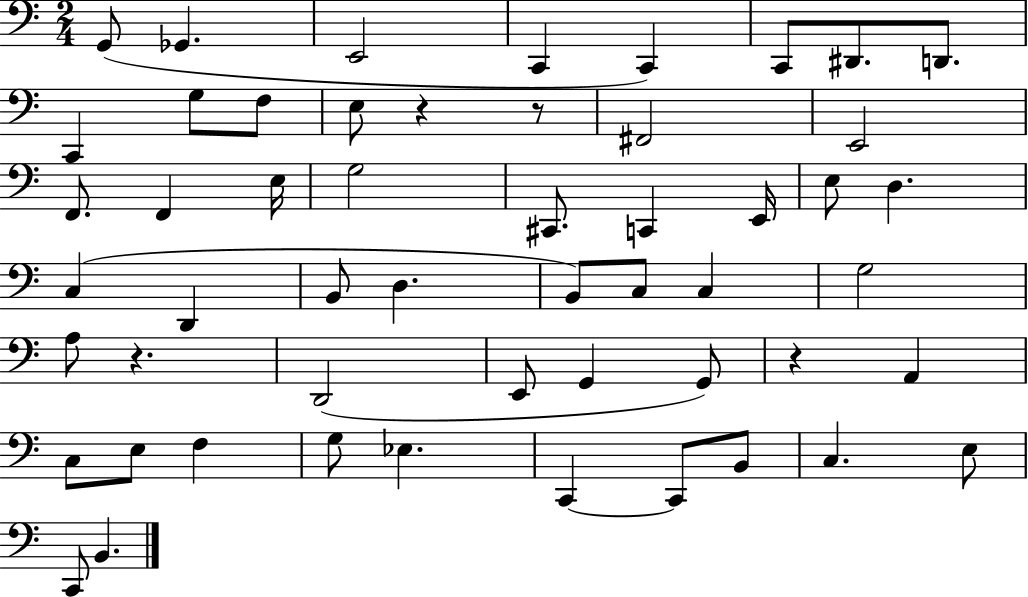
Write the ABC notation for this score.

X:1
T:
M:2/4
L:1/8
K:C clef=bass
(G,, _G,,3 | E,,4 | C,,2 C,,2) | C,, ^D,,3/2 =D,,3/2 |
C,,2 G, F, | E, z2 z | ^F,,4 | E,,4 |
F,,3/2 F,,2 E,/2 | G,4 | ^C,,3/2 =C,,2 E,,/2 | E, D,3 |
(C,2 D,,2 | B,, D,3 | B,,) C, C,2 | G,4 |
A, z3 | (D,,4 | E,, G,,2 G,,) | z2 A,,2 |
C, E, F,2 | G, _E,3 | C,,2- C,, B,, | C,3 E, |
C,, B,,3 |]